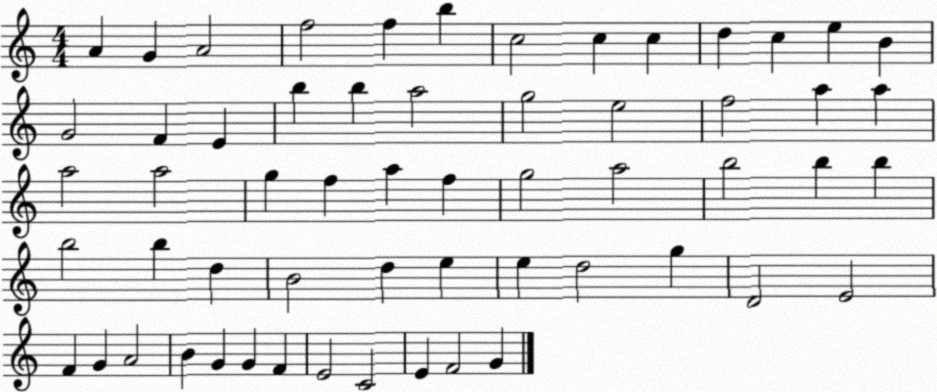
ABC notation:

X:1
T:
M:4/4
L:1/8
K:C
A2 G2 A4 | f4 f2 b2 | c4 c2 c2 | d2 c2 e2 B2 |
G4 F2 E2 | b2 b2 a4 | g4 e4 | f4 a2 a2 |
a4 a4 | g2 f2 a2 f2 | g4 a4 | b4 b2 b2 |
b4 b2 d2 | B4 d2 e2 | e2 d4 g2 | D4 E4 |
F2 G2 A4 | B2 G2 G2 F2 | E4 C4 | E2 F4 G2 |]